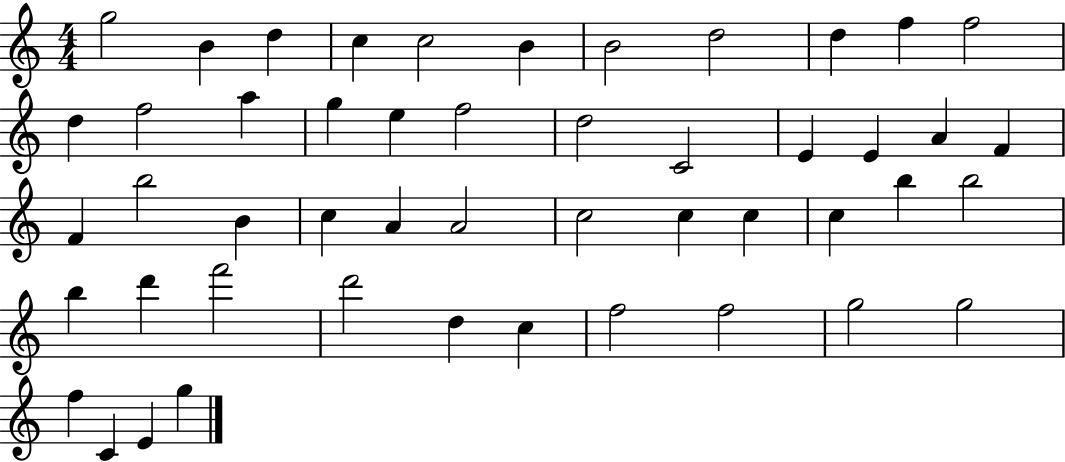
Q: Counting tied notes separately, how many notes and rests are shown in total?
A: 49